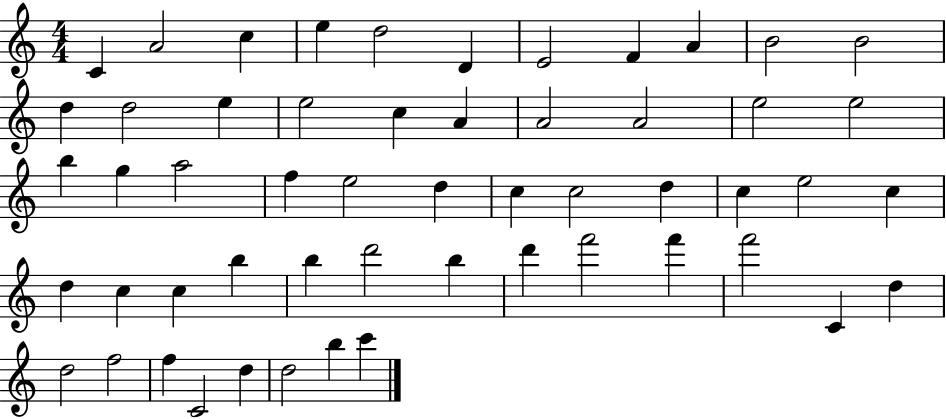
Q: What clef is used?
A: treble